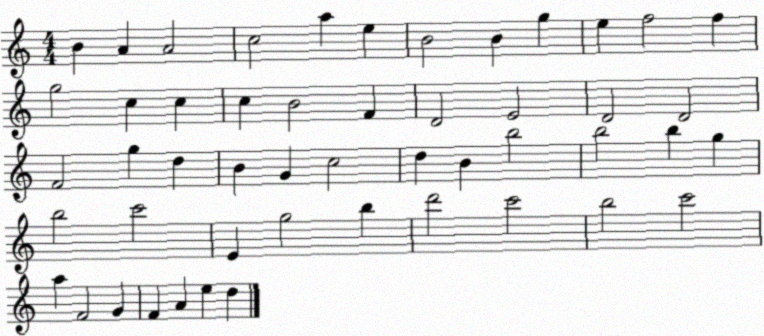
X:1
T:
M:4/4
L:1/8
K:C
B2 A2 A4 | c4 a2 e2 | B4 B2 g2 | e2 f4 f2 |
g4 c2 c2 | c2 B4 F2 | D4 E4 | D4 D4 |
F4 g2 d2 | B2 G2 c4 | d2 B2 b4 | b4 b2 g2 |
b4 c'4 | E2 g4 b2 | d'4 c'4 | b4 c'4 |
a2 F4 G2 | F2 A2 e2 d2 |]